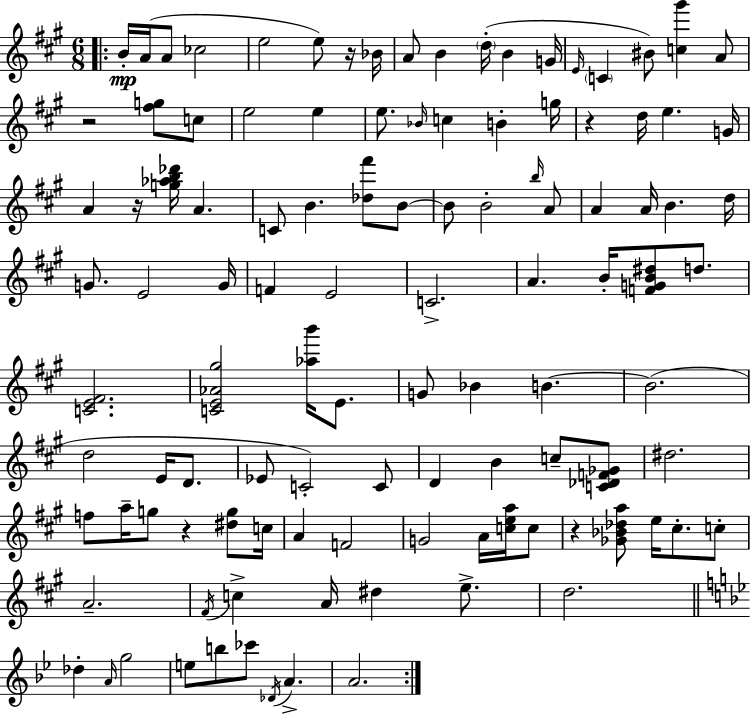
{
  \clef treble
  \numericTimeSignature
  \time 6/8
  \key a \major
  \repeat volta 2 { \bar ".|:" b'16-.\mp a'16( a'8 ces''2 | e''2 e''8) r16 bes'16 | a'8 b'4 \parenthesize d''16-.( b'4 g'16 | \grace { e'16 } \parenthesize c'4 bis'8) <c'' gis'''>4 a'8 | \break r2 <fis'' g''>8 c''8 | e''2 e''4 | e''8. \grace { bes'16 } c''4 b'4-. g''16 | r4 d''16 e''4. g'16 | \break a'4 r16 <g'' aes'' b'' des'''>16 a'4. | c'8 b'4. <des'' fis'''>8 b'8~ | b'8 b'2-. \grace { b''16 } a'8 | a'4 a'16 b'4. d''16 | \break g'8. e'2 g'16 | f'4 e'2 | c'2.-> | a'4. b'16-. <f' g' b' dis''>8 d''8. | \break <c' e' fis'>2. | <c' e' aes' gis''>2 <aes'' b'''>16 e'8. | g'8 bes'4 b'4.~ | b'2.( | \break d''2 e'16 d'8. | ees'8 c'2-.) c'8 | d'4 b'4 c''8-- <c' des' f' ges'>8 | dis''2. | \break f''8 a''16-- g''8 r4 <dis'' g''>8 c''16 | a'4 f'2 | g'2 a'16 <c'' e'' a''>16 c''8 | r4 <ges' bes' des'' a''>8 e''16 cis''8.-. c''8-. | \break a'2.-- | \acciaccatura { fis'16 } c''4-> a'16 dis''4 e''8.-> | d''2. | \bar "||" \break \key g \minor des''4-. \grace { a'16 } g''2 | e''8 b''8 ces'''8 \acciaccatura { des'16 } a'4.-> | a'2. | }
}